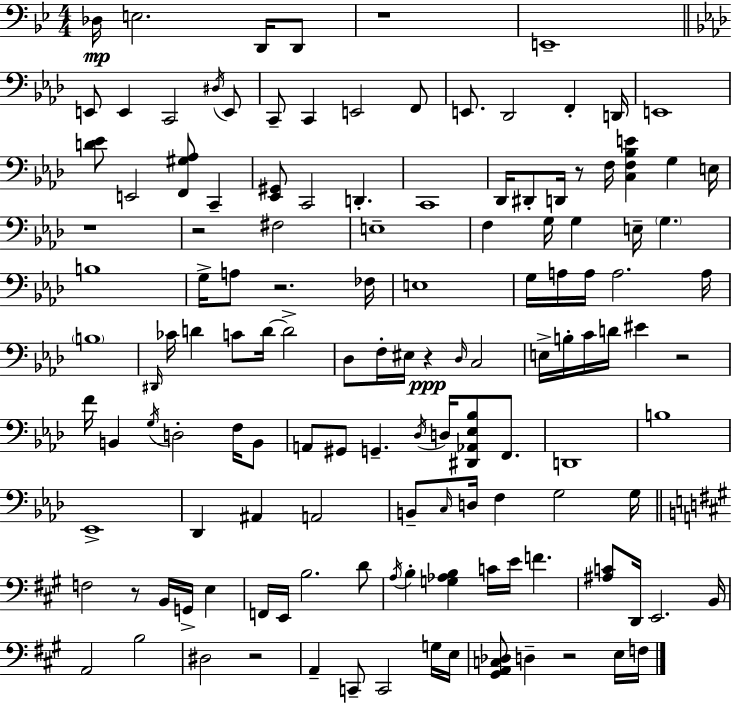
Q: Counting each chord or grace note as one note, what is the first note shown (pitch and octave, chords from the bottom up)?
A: Db3